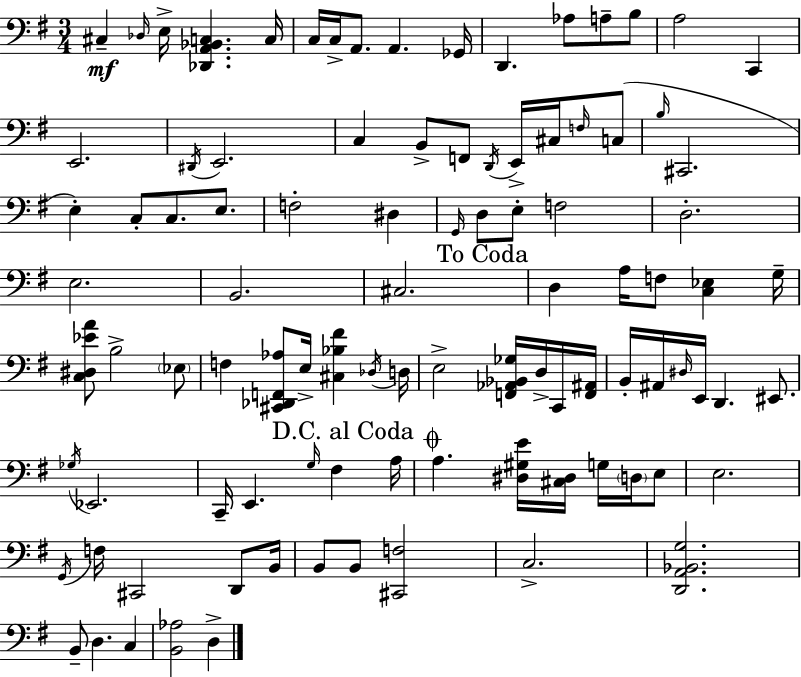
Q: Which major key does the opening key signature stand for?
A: G major